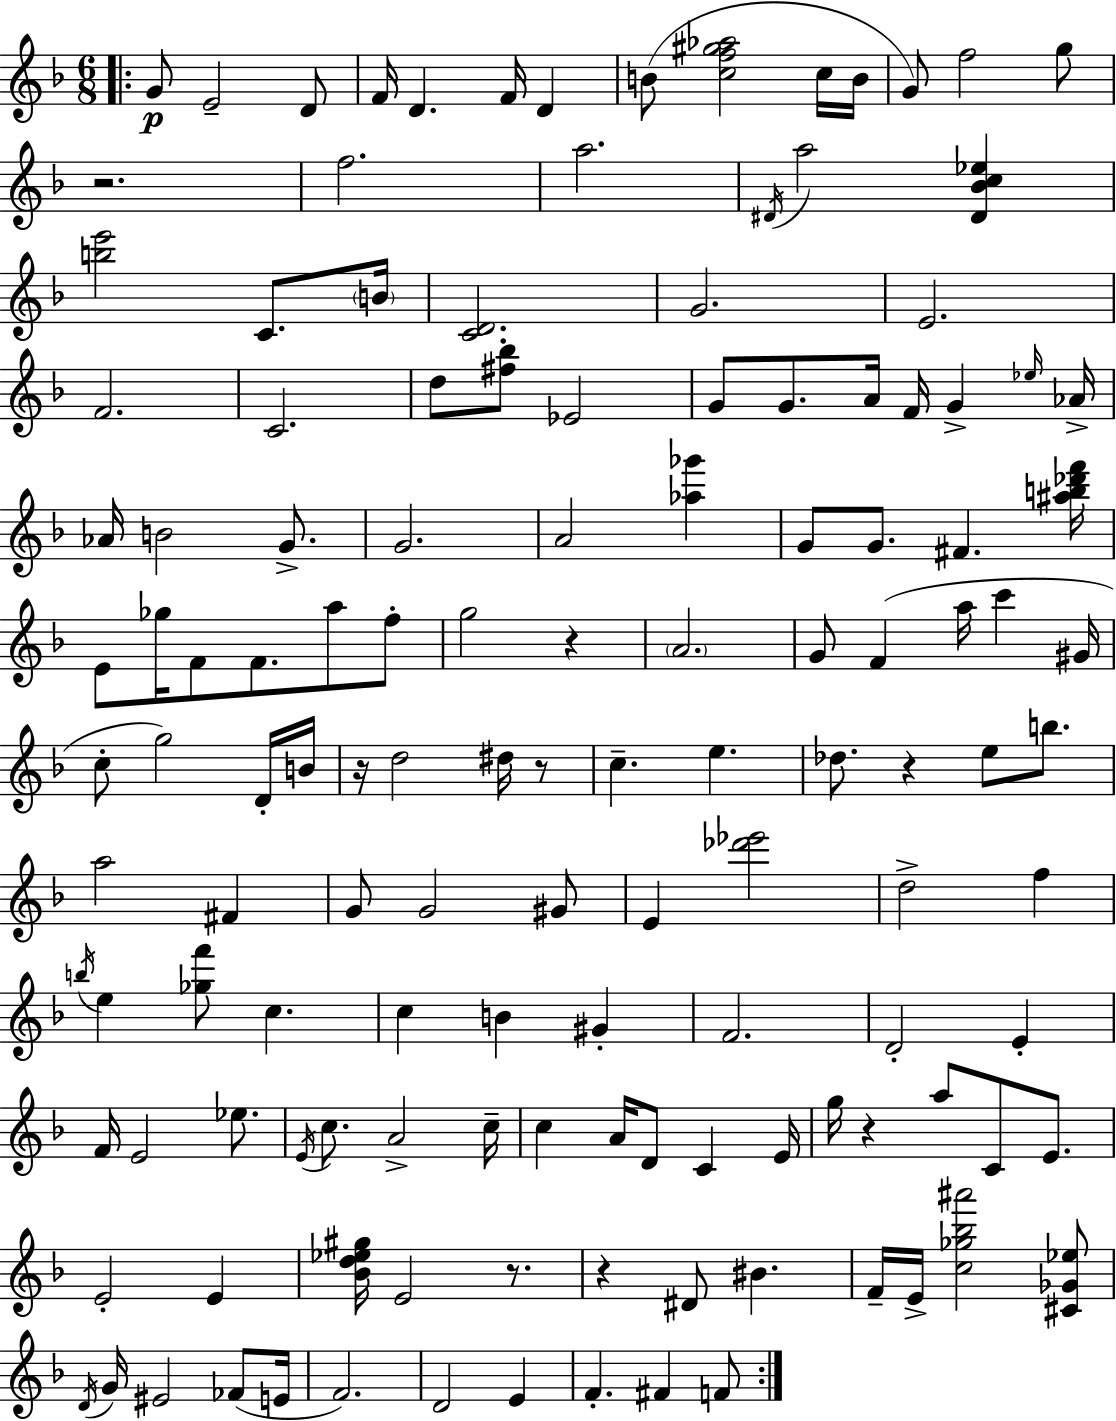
X:1
T:
M:6/8
L:1/8
K:Dm
|: !p!G !tenuto!E4 D | F/2 D3 F/2 D2 | (=B [cf^g_a]4 c/2 =B/2 | G) f4 g |
z6 | f6 | a6 | {/^D/2} a4 [^DBc_e]2 |
[=be']4 C3/2 =B/2 | [CD]6 | G6 | E6 |
F6 | C6 | d [^fb] _E4 | G G3/2 A/2 F/2 !accent!G2 {_e/2} !accent!_A/2 |
_A/2 =B4 !accent!G3/2 | G6 | A4 [_a_g']2 | G G3/2 ^F3 [^a=b_d'=f']/2 |
E _g/2 F F3/2 a .f | g4 z2 | A6 | G (F2 a/2 c'2 ^G/2 |
.c g4) .D/2 =B/2 | z/2 d4 ^d/2 z | !tenuto!c3 e3 | _d3/2 z2 e =b3/2 |
a4 ^F2 | G G4 ^G | E2 [_d'_e']4 | !accent!d4 f2 |
{/=b/2} e2 [_gf'] c3 | c2 =B2 .^G2 | F6 | .D4 .E2 |
F/2 E4 _e3/2 | {/E/2} c3/2 !accent!A4 !tenuto!c/2 | c2 A/2 D C2 E/2 | g/2 z2 a C E3/2 |
.E4 E2 | [Bd_e^g]/2 =E4 z3/2 | z2 ^D ^B3 | !tenuto!F/2 !accent!E/2 [c_gb^a']4 [^C_G_e] |
{/D/2} G/2 ^E4 (_F =E/2 | F6) | D4 E2 | .F3 ^F2 =F :|